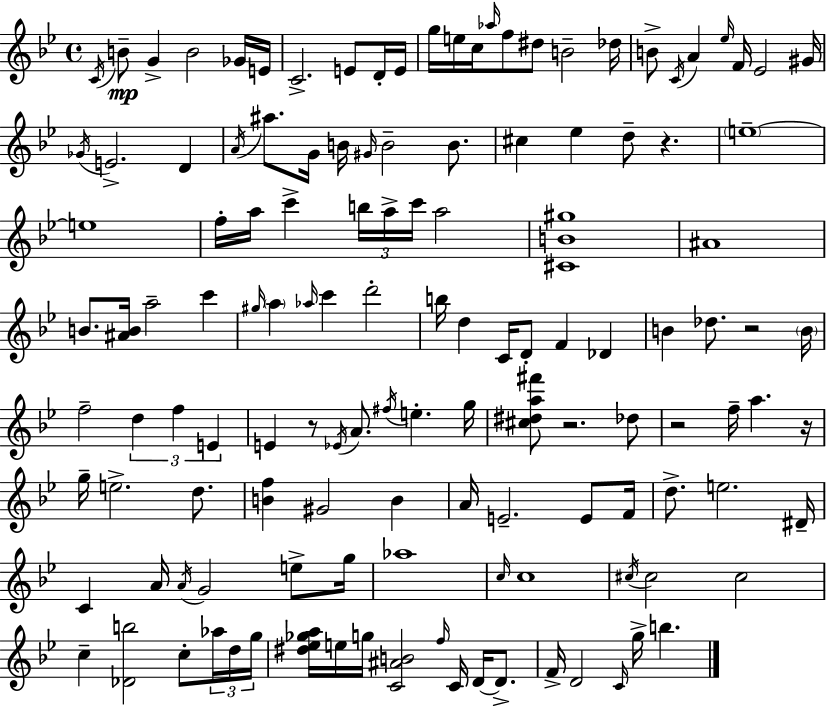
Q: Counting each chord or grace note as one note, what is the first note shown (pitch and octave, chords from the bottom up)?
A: C4